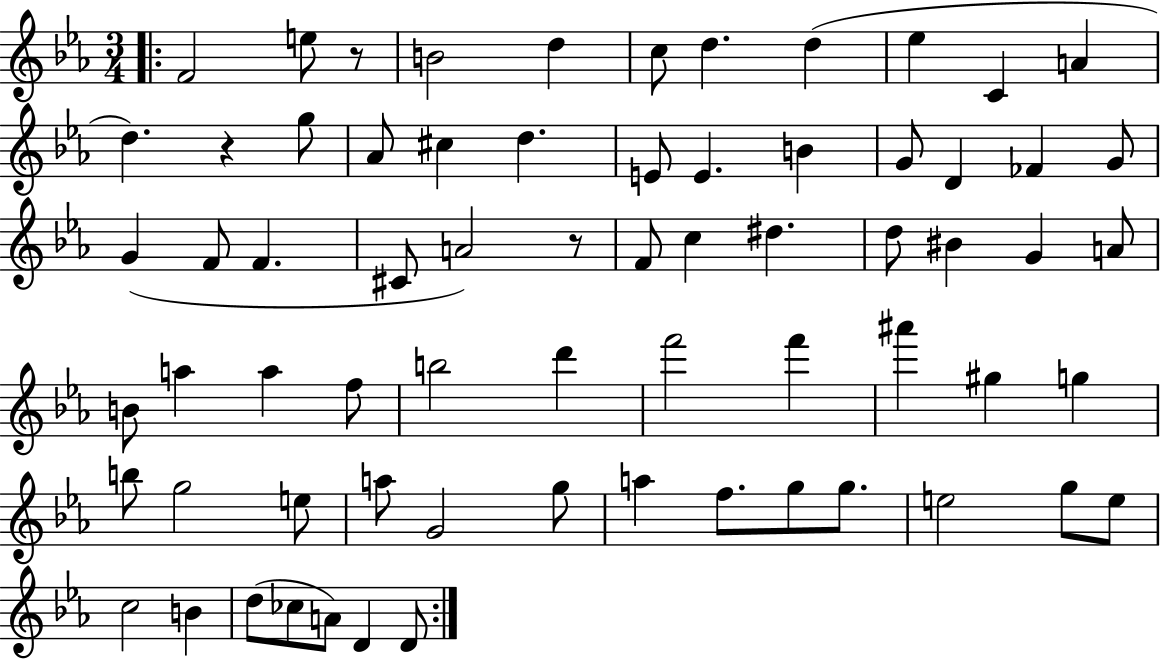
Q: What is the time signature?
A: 3/4